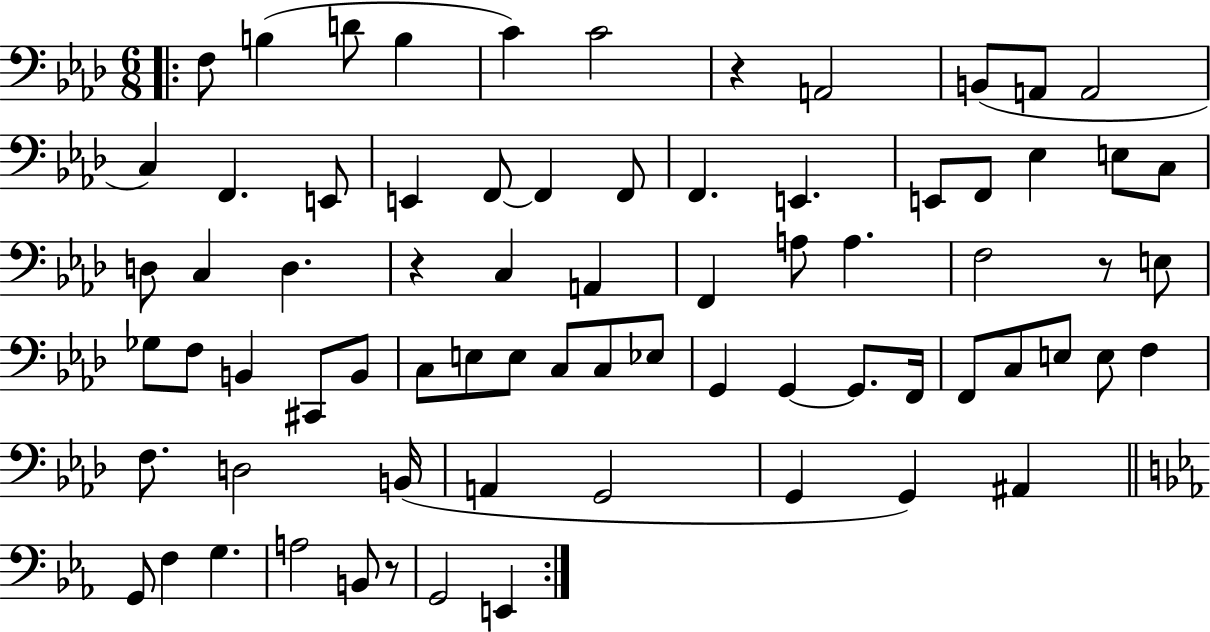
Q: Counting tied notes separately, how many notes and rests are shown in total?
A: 73